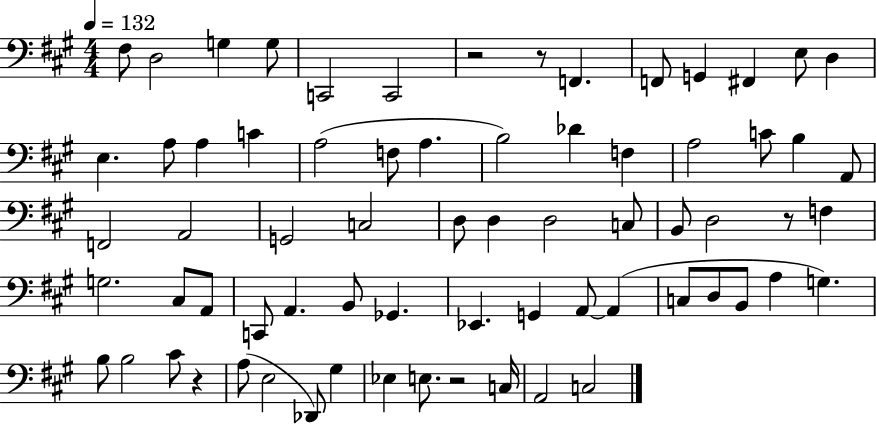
X:1
T:
M:4/4
L:1/8
Q:1/4=132
K:A clef=bass
F, D,4 =G,2 =G, | =C,,4 =C,,4 | z4 z =F,,3 | =F,, =G,,2 ^F,,2 E, D,2 |
E,3 A, A,2 =C2 | (A,4 =F, A,3 | B,4) _D2 =F,2 | A,4 =C B,2 A,, |
=F,,4 A,,4 | =G,,4 =C,4 | D, D,2 D,4 =C, | B,, D,4 z =F,2 |
=G,6 C, A,, | =C,, A,,3 B,, _G,,3 | _E,,3 =G,,2 A,,- (A,,2 | =C, D, B,, A,2 =G,3) |
B, B,4 C z2 | (A, E,4 _D,,) G,2 | _E,2 =E,3/2 z4 =C,/2 | A,,4 =C,4 |]